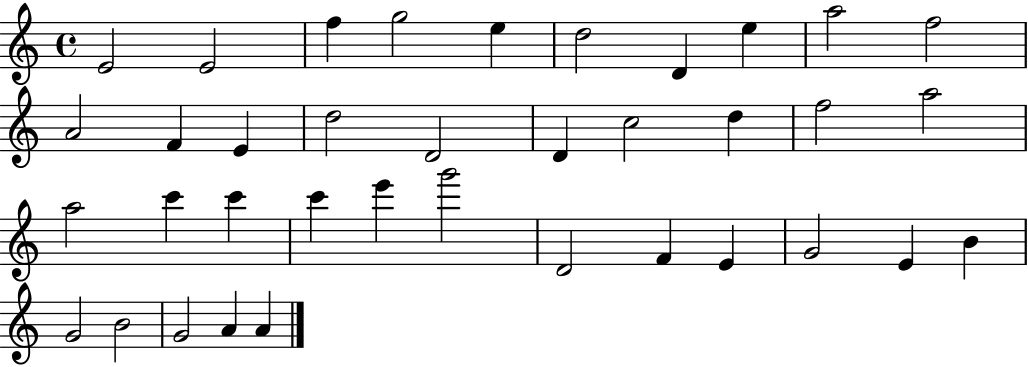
E4/h E4/h F5/q G5/h E5/q D5/h D4/q E5/q A5/h F5/h A4/h F4/q E4/q D5/h D4/h D4/q C5/h D5/q F5/h A5/h A5/h C6/q C6/q C6/q E6/q G6/h D4/h F4/q E4/q G4/h E4/q B4/q G4/h B4/h G4/h A4/q A4/q